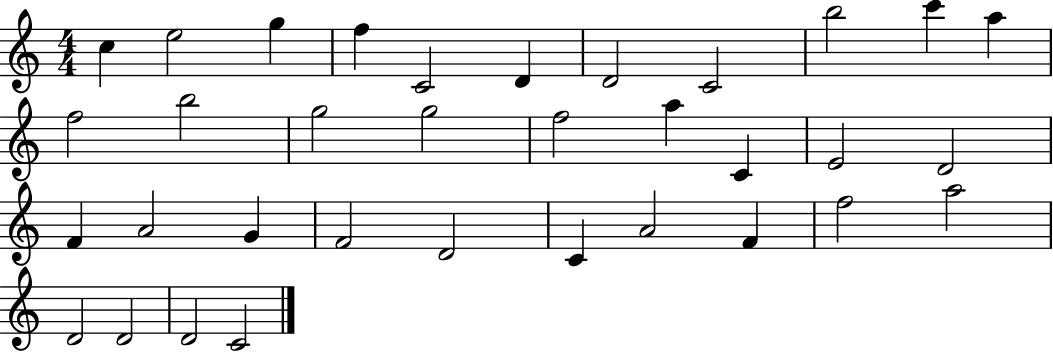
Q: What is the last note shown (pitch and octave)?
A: C4